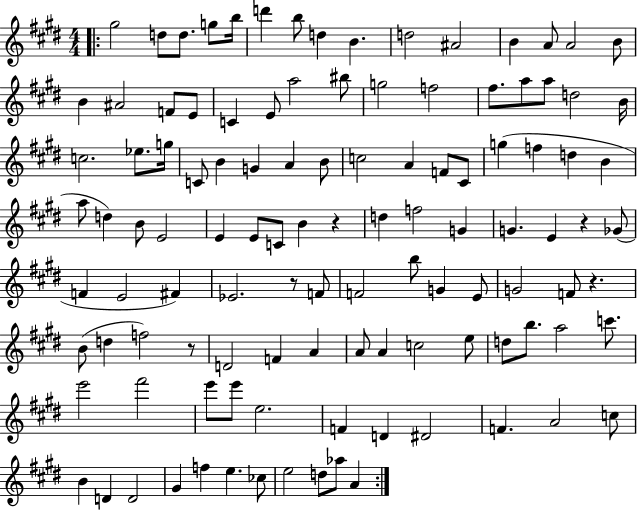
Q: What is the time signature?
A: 4/4